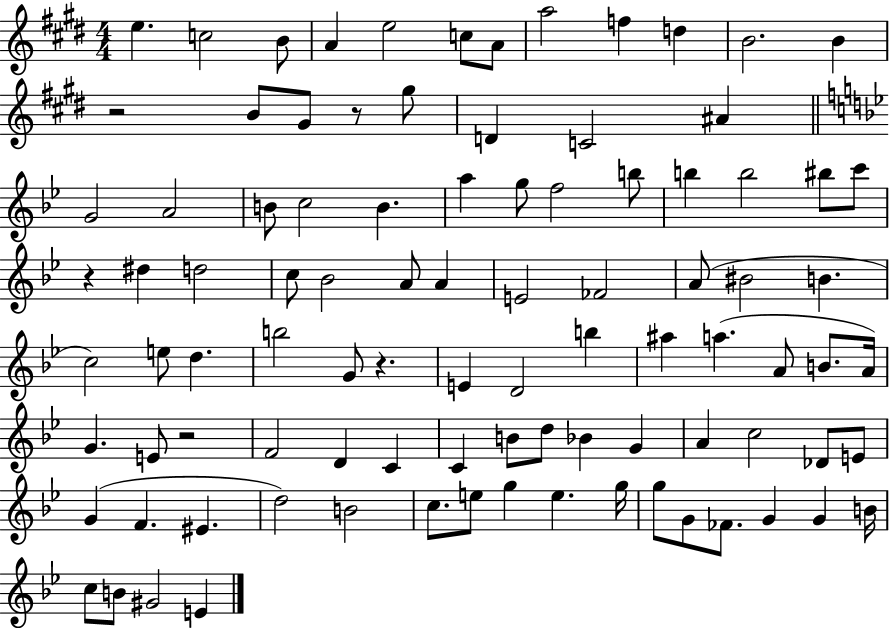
X:1
T:
M:4/4
L:1/8
K:E
e3 =c4 B | A2 e4 =c A | a4 =f2 =d2 | B6 B2 |
z4 B G z g | =D2 =C4 ^A2 ||
K:Gm
G4 A4 | =B c4 =B3 | a2 g f4 =b | =b2 =b4 ^b c' |
z2 ^d2 =d4 | c B4 A A2 | =E4 _F4 | (A ^B4 =B3 |
c4) =e d3 | =b4 G z3 | =E2 D4 =b2 | ^a2 (=a3 =A =B3/2 =A/2) |
G3 =E z4 | F4 D2 C2 | C2 =B d _B2 G2 | A2 c4 _D =E |
(G2 F3 ^E3 | d4) =B4 | c3/2 =e g2 =e3 g/2 | g G _F3/2 G2 G2 =B/2 |
c =B ^G4 =E2 |]